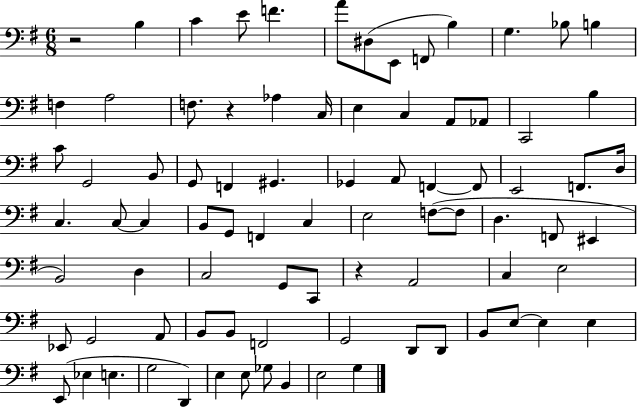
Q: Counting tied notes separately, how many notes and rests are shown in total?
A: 84